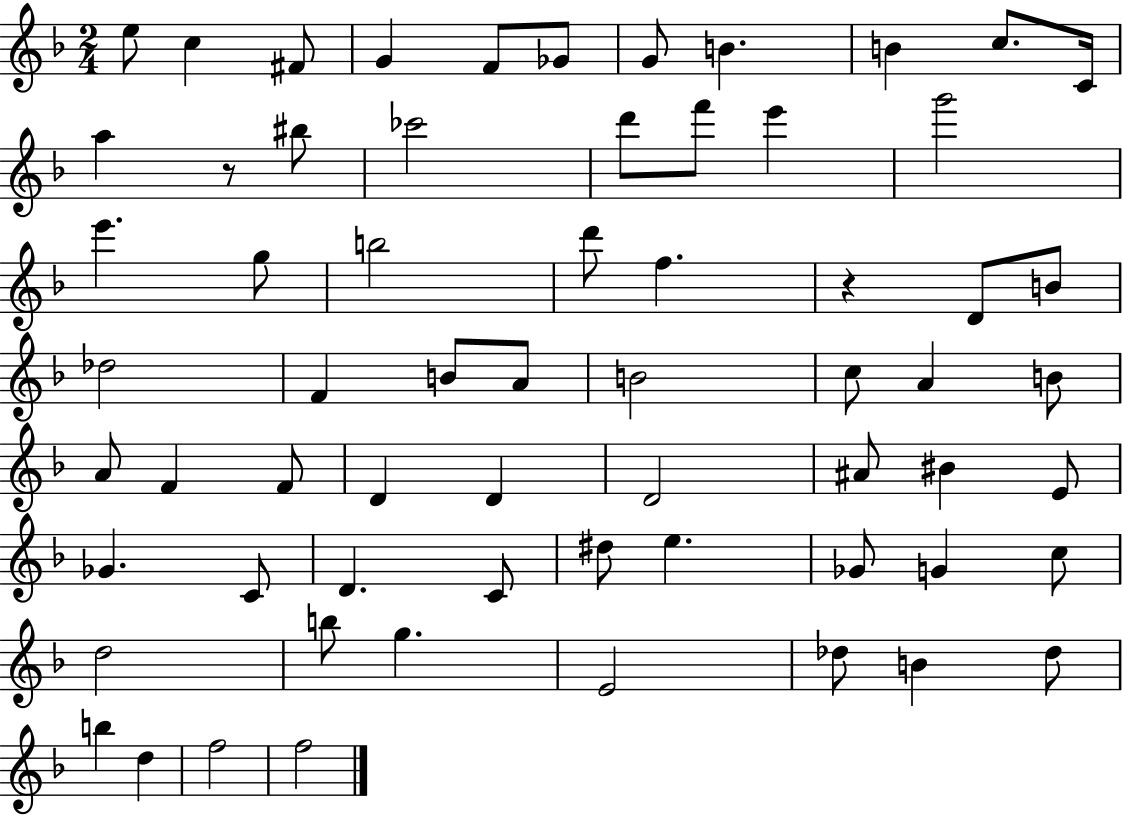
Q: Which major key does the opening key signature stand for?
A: F major